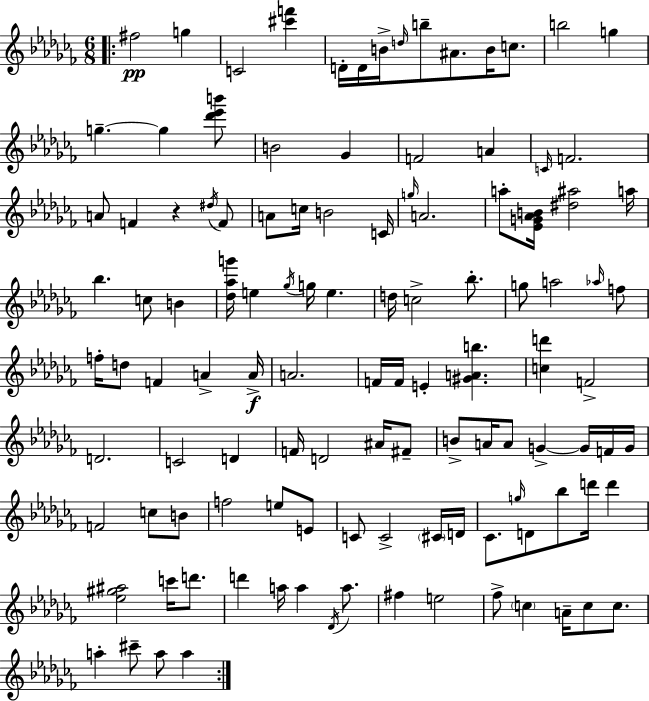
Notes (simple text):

F#5/h G5/q C4/h [C#6,F6]/q D4/s D4/s B4/s {D5/s} B5/e A#4/e. B4/s C5/e. B5/h G5/q G5/q. G5/q [Db6,Eb6,B6]/e B4/h Gb4/q F4/h A4/q {C4/s} F4/h. A4/e F4/q R/q {D#5/s} F4/e A4/e C5/s B4/h C4/s {G5/s} A4/h. A5/e [Eb4,G4,Ab4,B4]/s [D#5,A#5]/h A5/s Bb5/q. C5/e B4/q [Db5,Ab5,G6]/s E5/q {Gb5/s} G5/s E5/q. D5/s C5/h Bb5/e. G5/e A5/h {Ab5/s} F5/e F5/s D5/e F4/q A4/q A4/s A4/h. F4/s F4/s E4/q [G#4,A4,B5]/q. [C5,D6]/q F4/h D4/h. C4/h D4/q F4/s D4/h A#4/s F#4/e B4/e A4/s A4/e G4/q G4/s F4/s G4/s F4/h C5/e B4/e F5/h E5/e E4/e C4/e C4/h C#4/s D4/s Cb4/e. {G5/s} D4/e Bb5/e D6/s D6/q [Eb5,G#5,A#5]/h C6/s D6/e. D6/q A5/s A5/q {Db4/s} A5/e. F#5/q E5/h Fb5/e C5/q A4/s C5/e C5/e. A5/q C#6/e A5/e A5/q